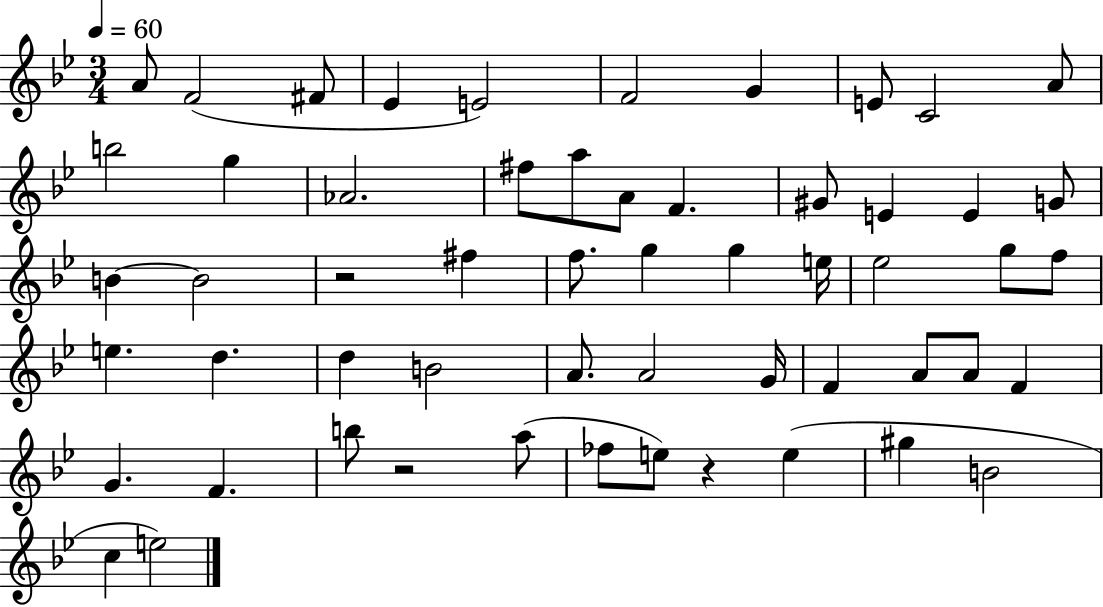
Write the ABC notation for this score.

X:1
T:
M:3/4
L:1/8
Q:1/4=60
K:Bb
A (F4 ^F | E2 =E4) | F4 G2 | =E C4 A |
=b4 g2 | _A6 | ^f a A =F3 | ^G =E2 =E2 =G |
=B2- =B4 | z4 ^f2 | f3/2 g2 g2 =e/2 | e4 g f |
=e3 d3 | d2 =B4 | A3/2 A4 G/2 | F2 A A F2 |
G3 F3 | =b z4 (a | _f =e) z2 (=e2 | ^g2 =B4 |
c2 =e4) |]